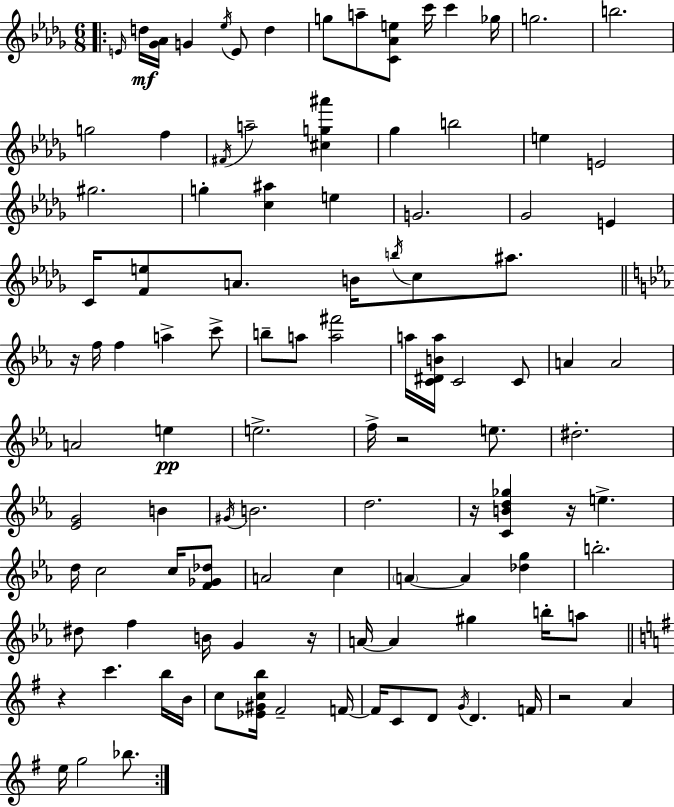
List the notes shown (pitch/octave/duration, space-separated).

{E4/s} D5/s [Gb4,Ab4]/s G4/q {Eb5/s} E4/e D5/q G5/e A5/e [C4,Ab4,E5]/e C6/s C6/q Gb5/s G5/h. B5/h. G5/h F5/q {F#4/s} A5/h [C#5,G5,A#6]/q Gb5/q B5/h E5/q E4/h G#5/h. G5/q [C5,A#5]/q E5/q G4/h. Gb4/h E4/q C4/s [F4,E5]/e A4/e. B4/s {B5/s} C5/e A#5/e. R/s F5/s F5/q A5/q C6/e B5/e A5/e [A5,F#6]/h A5/s [C4,D#4,B4,A5]/s C4/h C4/e A4/q A4/h A4/h E5/q E5/h. F5/s R/h E5/e. D#5/h. [Eb4,G4]/h B4/q {G#4/s} B4/h. D5/h. R/s [C4,B4,D5,Gb5]/q R/s E5/q. D5/s C5/h C5/s [F4,Gb4,Db5]/e A4/h C5/q A4/q A4/q [Db5,G5]/q B5/h. D#5/e F5/q B4/s G4/q R/s A4/s A4/q G#5/q B5/s A5/e R/q C6/q. B5/s B4/s C5/e [Eb4,G#4,C5,B5]/s F#4/h F4/s F4/s C4/e D4/e {G4/s} D4/q. F4/s R/h A4/q E5/s G5/h Bb5/e.